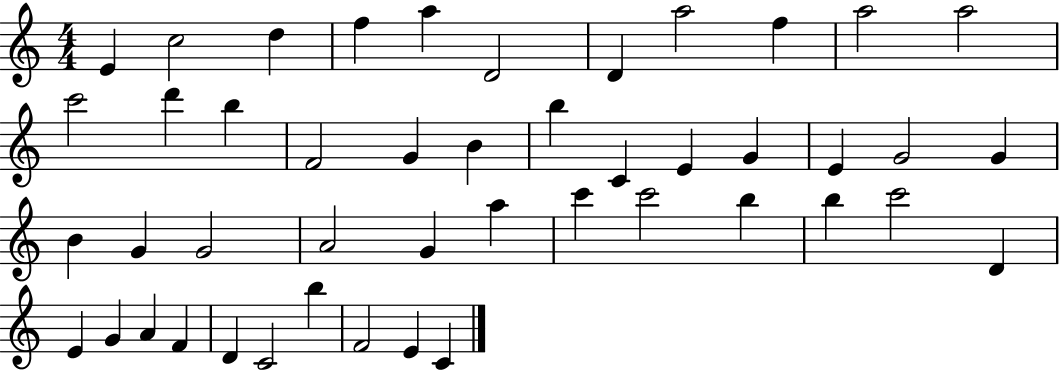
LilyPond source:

{
  \clef treble
  \numericTimeSignature
  \time 4/4
  \key c \major
  e'4 c''2 d''4 | f''4 a''4 d'2 | d'4 a''2 f''4 | a''2 a''2 | \break c'''2 d'''4 b''4 | f'2 g'4 b'4 | b''4 c'4 e'4 g'4 | e'4 g'2 g'4 | \break b'4 g'4 g'2 | a'2 g'4 a''4 | c'''4 c'''2 b''4 | b''4 c'''2 d'4 | \break e'4 g'4 a'4 f'4 | d'4 c'2 b''4 | f'2 e'4 c'4 | \bar "|."
}